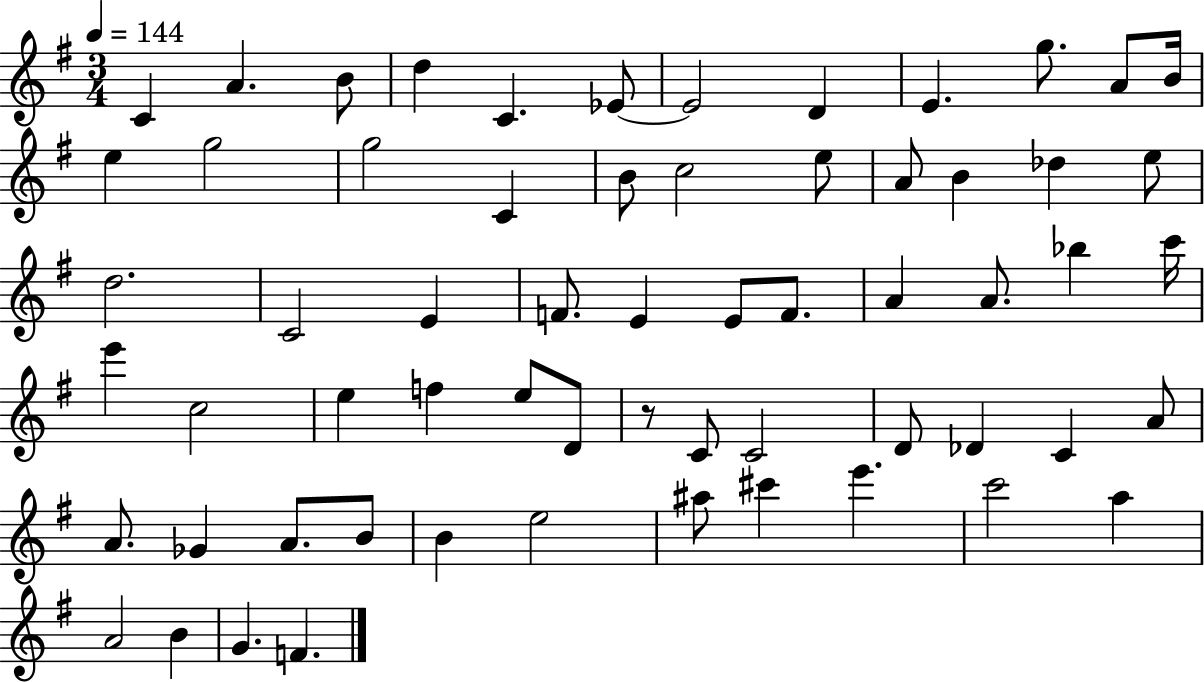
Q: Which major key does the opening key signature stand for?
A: G major